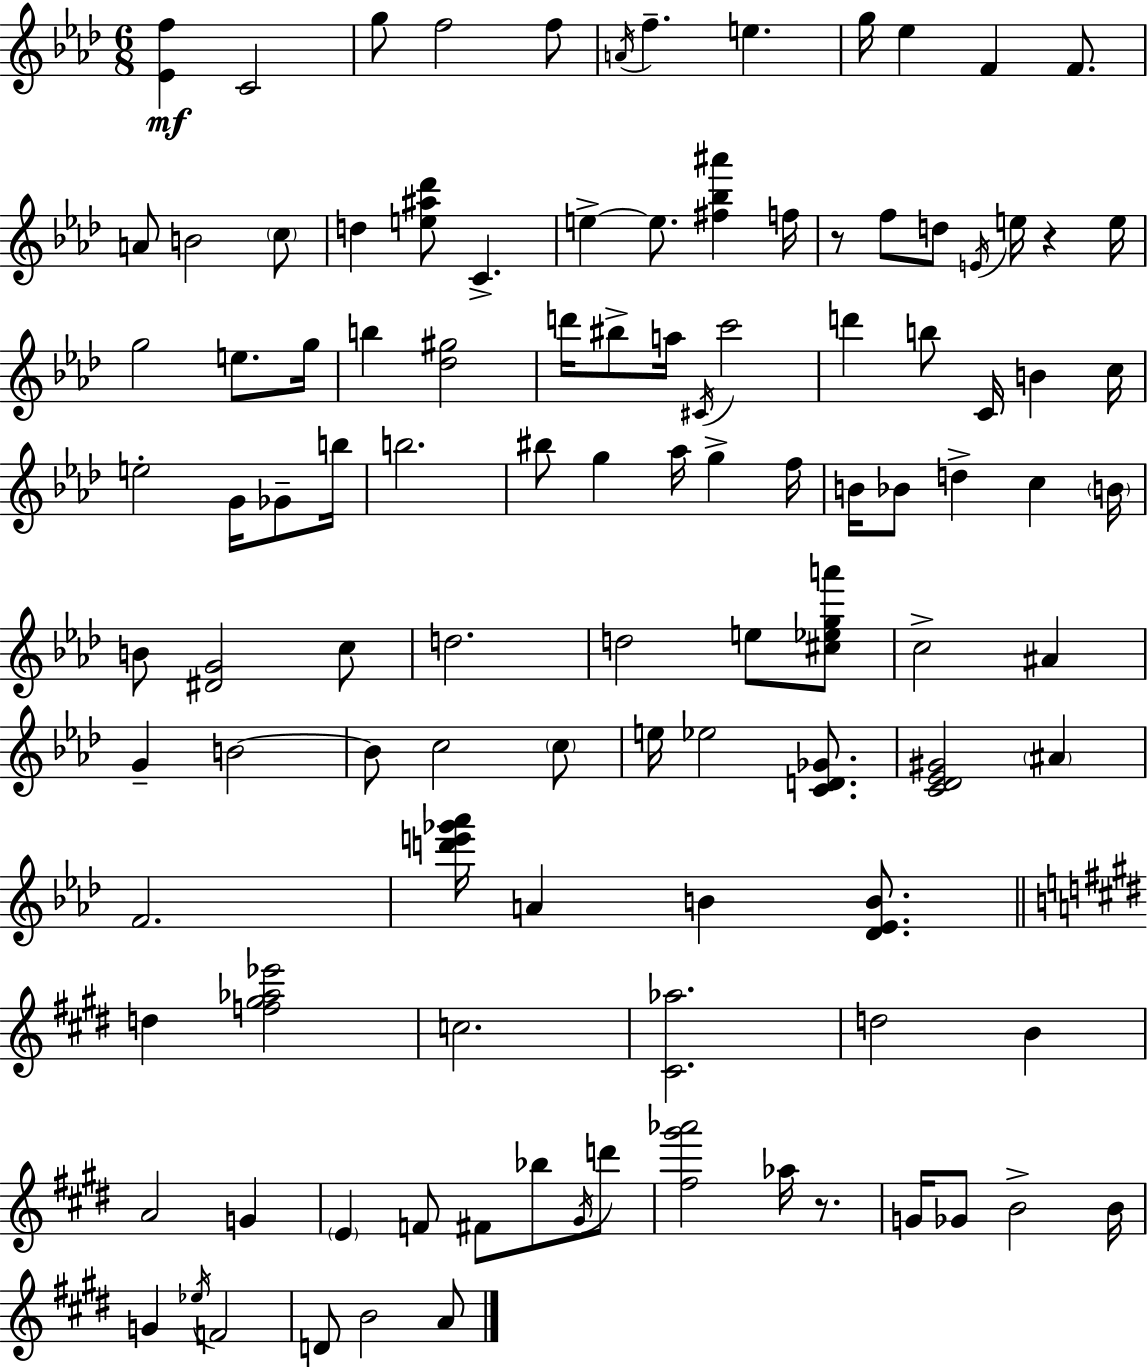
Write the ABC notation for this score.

X:1
T:
M:6/8
L:1/8
K:Ab
!mf![Ef]2 C4 | g f4 f | {/=A/2} !tenuto!f3 =e3 | g/2 e2 F2 F3/2 |
=A =B4 c | =d2 [=e^a_d'] !accent!C3 | !accent!=e2- =e3/2 [^fb^a']2 =f/2 | z f =d {/=E/2} =e/2 z2 =e/2 |
g4 =e3/2 g/2 | =b2 [d^g]4 | =d'/2 !accent!^b =a/2 {/^C/2} =c'4 | =d'2 =b C/2 =B2 c/2 |
.=e4 G/2 !tenuto!_G =b/2 | =b6 | ^b g2 a/2 !accent!g2 f/2 | =B/2 _B !accent!=d2 c2 =B/2 |
=B [^DG]4 c | =d6 | =d4 =e [^c_eg=a'] | !accent!c4 ^A2 |
!tenuto!G2 =B4- | =B c4 c | =e/2 _e4 [C=D_G]3/2 | [CDE^G]4 ^A2 |
F6 | [=d'=e'_g'a']/2 =A2 =B2 [_D_E=B]3/2 ||
K:E
=d2 [=fg_a_e']4 | =c6 | [C_a]6 | =d4 B2 |
A4 =G2 | E2 =F ^F _b {/G/2} =d' | [fg'_a']4 _a/2 z3/2 | =G/2 _G !accent!B4 B/2 |
=G2 {/_e/2} =F4 | =D B4 A |]